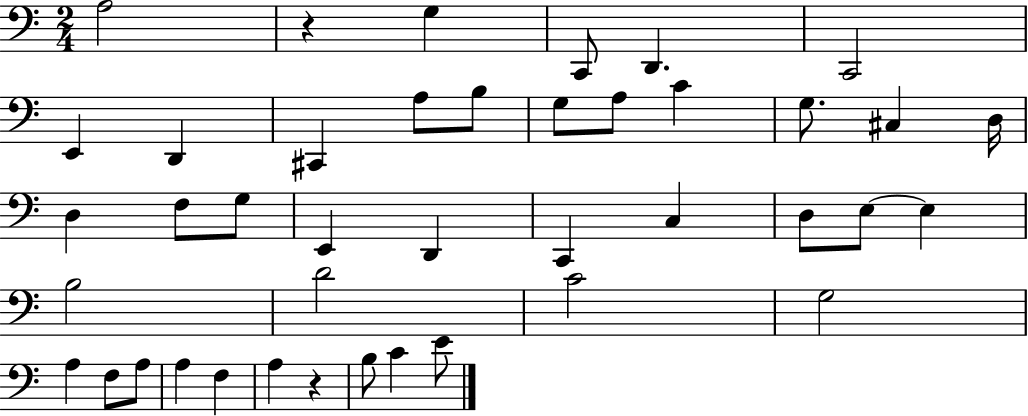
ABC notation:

X:1
T:
M:2/4
L:1/8
K:C clef=bass
A,4 | z2 G,2 | C,, D,,3 | C,,4 |
E,,2 D,,2 | ^C,,2 A, B, | G, A, C2 | G,3/2 ^C,2 D,/2 |
D,2 F, G, | E,,2 D,,2 | C,,2 C,2 | D, E,- E,2 |
B,4 | D4 | C4 | G,4 |
A,2 F, A, | A,2 F,2 | A,2 z2 | B, C2 E |]